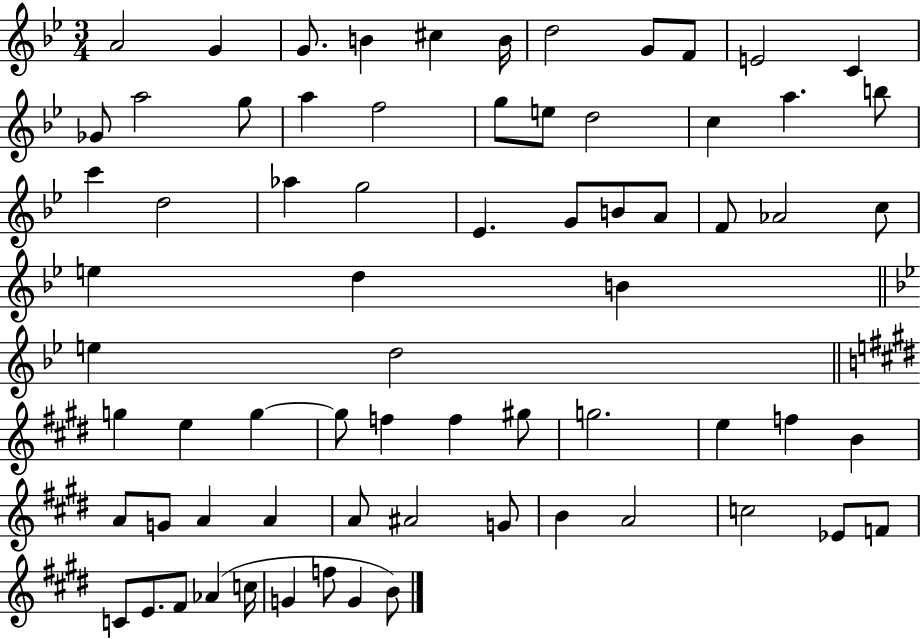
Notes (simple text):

A4/h G4/q G4/e. B4/q C#5/q B4/s D5/h G4/e F4/e E4/h C4/q Gb4/e A5/h G5/e A5/q F5/h G5/e E5/e D5/h C5/q A5/q. B5/e C6/q D5/h Ab5/q G5/h Eb4/q. G4/e B4/e A4/e F4/e Ab4/h C5/e E5/q D5/q B4/q E5/q D5/h G5/q E5/q G5/q G5/e F5/q F5/q G#5/e G5/h. E5/q F5/q B4/q A4/e G4/e A4/q A4/q A4/e A#4/h G4/e B4/q A4/h C5/h Eb4/e F4/e C4/e E4/e. F#4/e Ab4/q C5/s G4/q F5/e G4/q B4/e